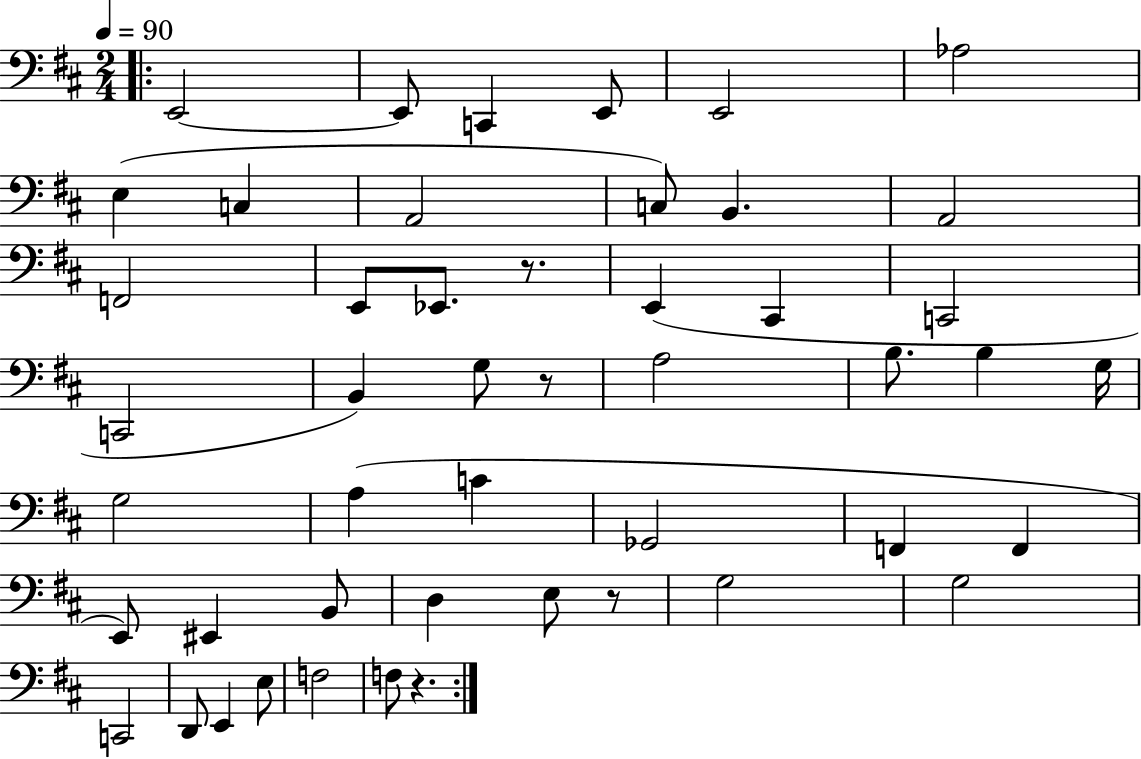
{
  \clef bass
  \numericTimeSignature
  \time 2/4
  \key d \major
  \tempo 4 = 90
  \repeat volta 2 { \bar ".|:" e,2~ | e,8 c,4 e,8 | e,2 | aes2 | \break e4( c4 | a,2 | c8) b,4. | a,2 | \break f,2 | e,8 ees,8. r8. | e,4( cis,4 | c,2 | \break c,2 | b,4) g8 r8 | a2 | b8. b4 g16 | \break g2 | a4( c'4 | ges,2 | f,4 f,4 | \break e,8) eis,4 b,8 | d4 e8 r8 | g2 | g2 | \break c,2 | d,8 e,4 e8 | f2 | f8 r4. | \break }
}